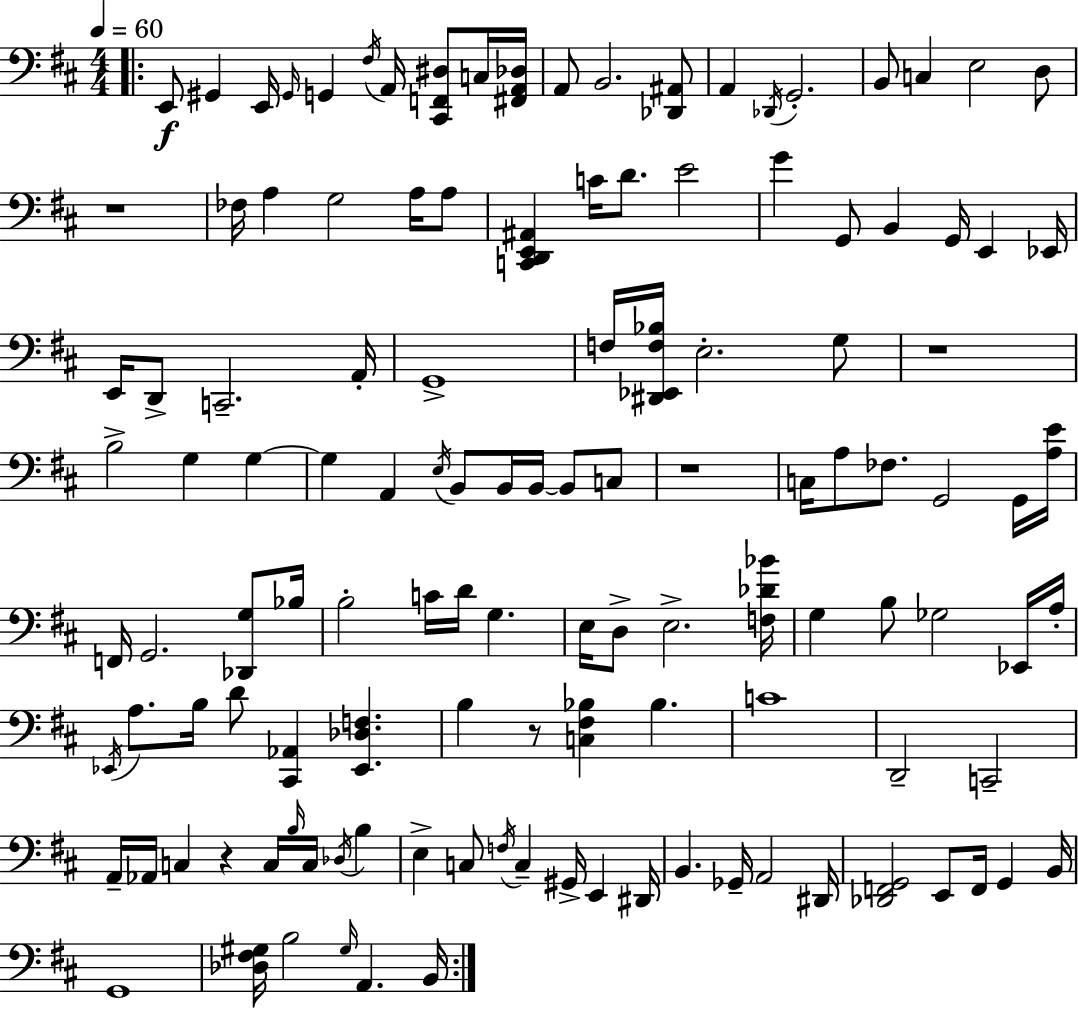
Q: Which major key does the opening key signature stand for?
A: D major